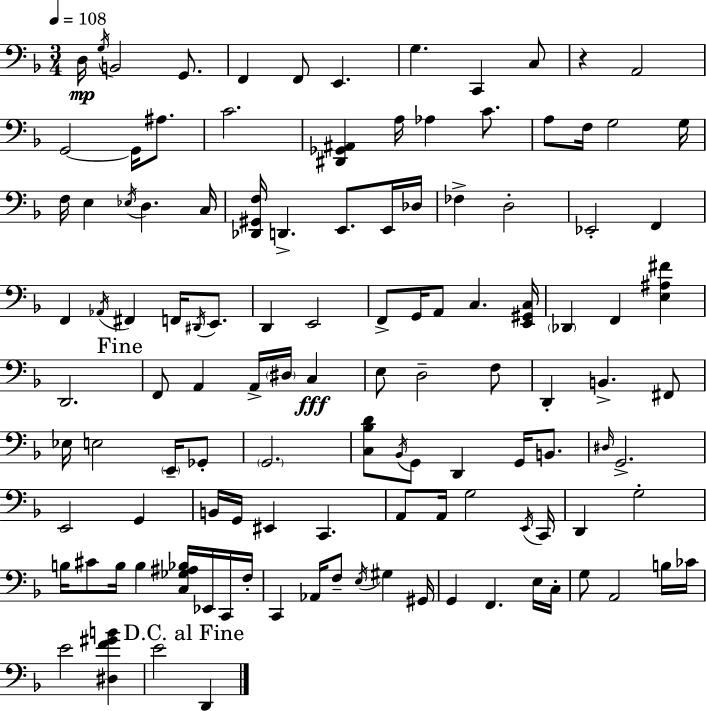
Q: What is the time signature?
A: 3/4